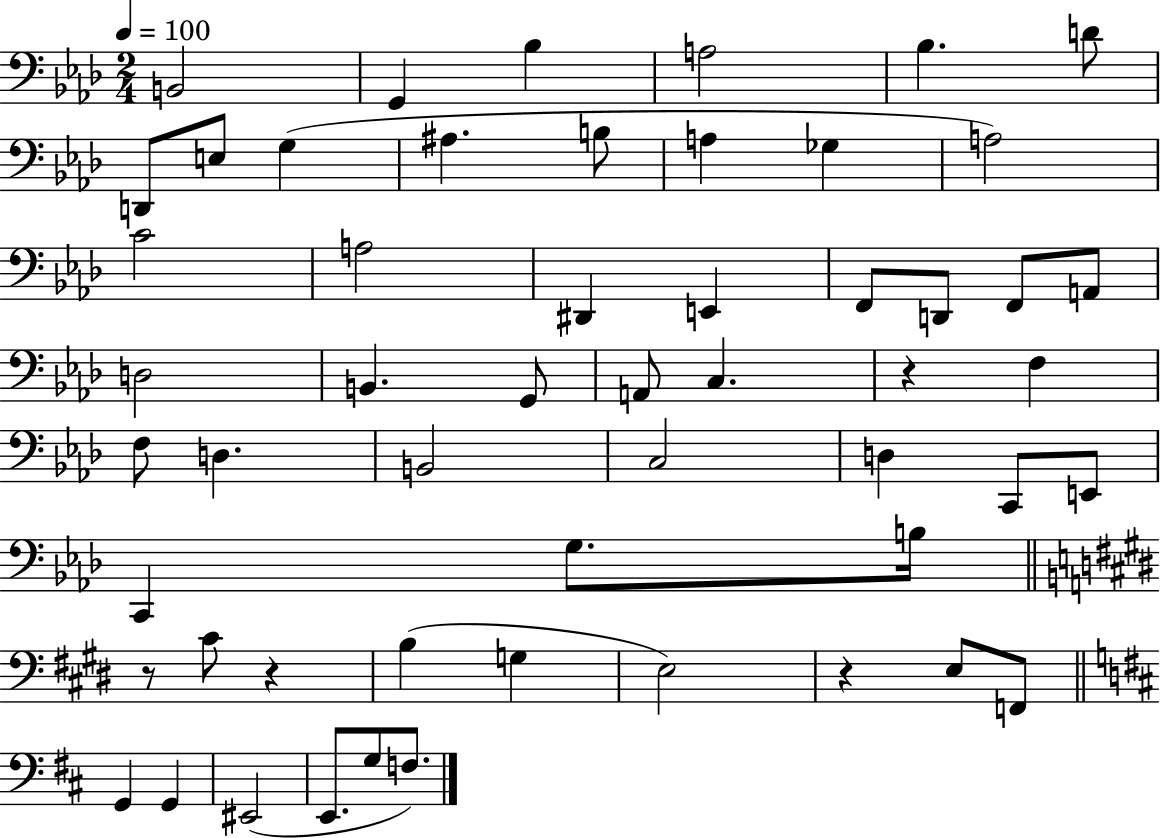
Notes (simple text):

B2/h G2/q Bb3/q A3/h Bb3/q. D4/e D2/e E3/e G3/q A#3/q. B3/e A3/q Gb3/q A3/h C4/h A3/h D#2/q E2/q F2/e D2/e F2/e A2/e D3/h B2/q. G2/e A2/e C3/q. R/q F3/q F3/e D3/q. B2/h C3/h D3/q C2/e E2/e C2/q G3/e. B3/s R/e C#4/e R/q B3/q G3/q E3/h R/q E3/e F2/e G2/q G2/q E#2/h E2/e. G3/e F3/e.